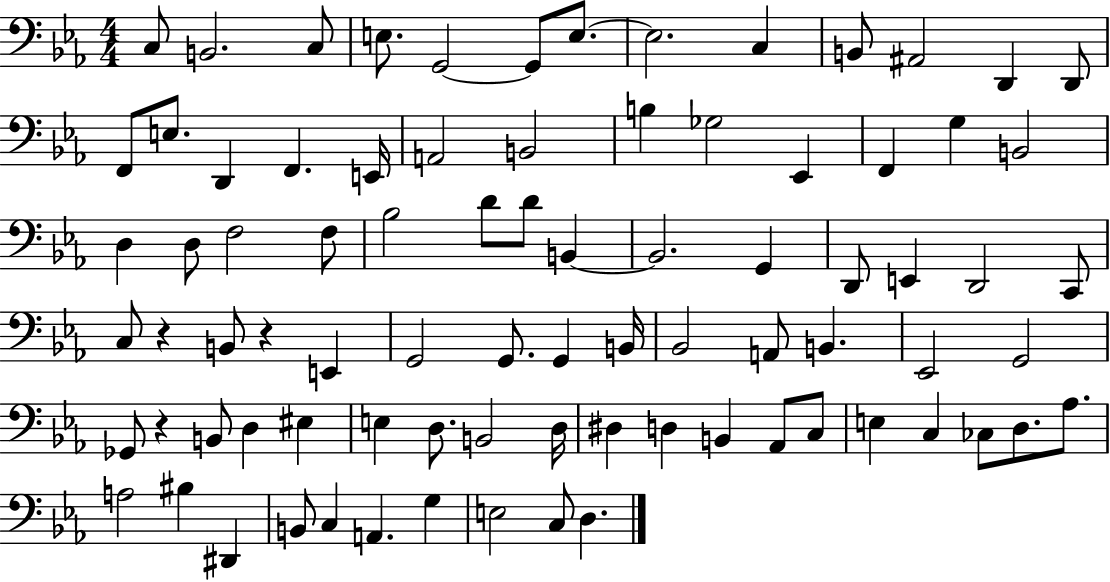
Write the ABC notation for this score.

X:1
T:
M:4/4
L:1/8
K:Eb clef=bass
C, =B,,6 C, | =E,3/2 G,,4- G,, =E,3/2- | =E,6 C,2 | =B,, ^A,,4 D,,2 D,, |
F,, =E,3/2 D,,2 F,,3 =E,,/2 | =A,,4 =B,,4 | =B,2 _G,4 E,,2 | F,,2 G,2 =B,,4 |
D,2 D, F,4 F, | B,4 D D =B,,2- | =B,,6 G,,2 | D,, =E,,2 D,,4 C,, |
C, z2 =B,, z2 =E,,2 | G,,4 G,,3/2 G,,2 =B,,/2 | B,,4 =A,, =B,,3 | E,,4 G,,4 |
_G,, z2 =B,, D,2 ^E,2 | =E,2 D,3/2 =B,,4 D,/2 | ^D,2 =D,2 =B,,2 A,, C, | =E,2 C,2 _C, D,3/2 A,3/2 |
=A,4 ^B,2 ^D,,2 | =B,, C,2 =A,,3 G,2 | =E,4 C, D,3 |]